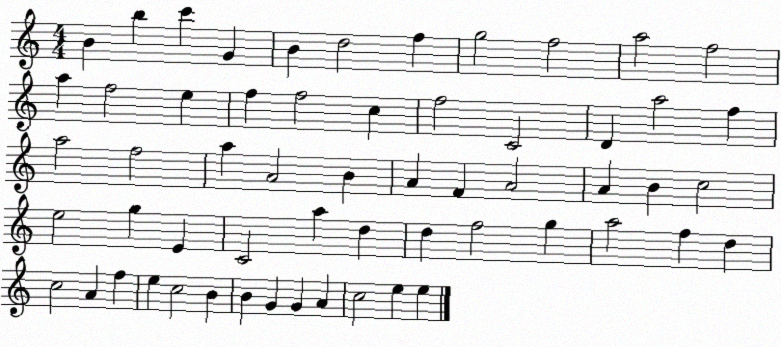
X:1
T:
M:4/4
L:1/8
K:C
B2 b2 c'2 G2 | B2 d4 f2 | g4 f4 | a4 f4 |
a2 f4 e2 | f2 f4 c2 | f4 C4 | D2 a4 f2 |
a4 f4 | a2 A4 B2 | A2 F2 A4 | A2 B2 c4 |
e4 g2 E2 | C4 a2 d2 | d2 f4 g2 | a4 f2 d2 |
c4 A2 f2 | e2 c4 B2 | B2 G2 G2 A2 | c4 e2 e2 |]